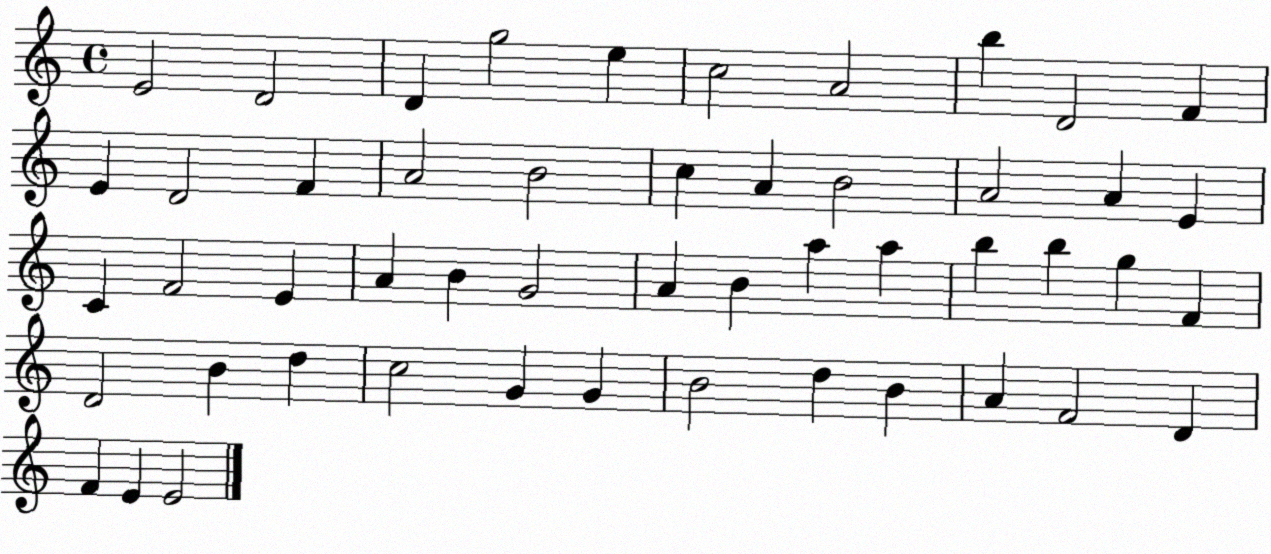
X:1
T:
M:C
L:1/8
K:C
E4 D4 | D2 g4 e2 | c4 A4 | b2 D4 F2 |
E2 D4 F2 | A4 B4 | c2 A2 B4 | A4 A2 E2 |
C2 F4 E2 | A2 B2 G4 | A2 B2 a2 a2 | b2 b2 g2 F2 |
D4 B2 d2 | c4 G2 G2 | B4 d2 B2 | A2 F4 D2 |
F2 E2 E4 |]